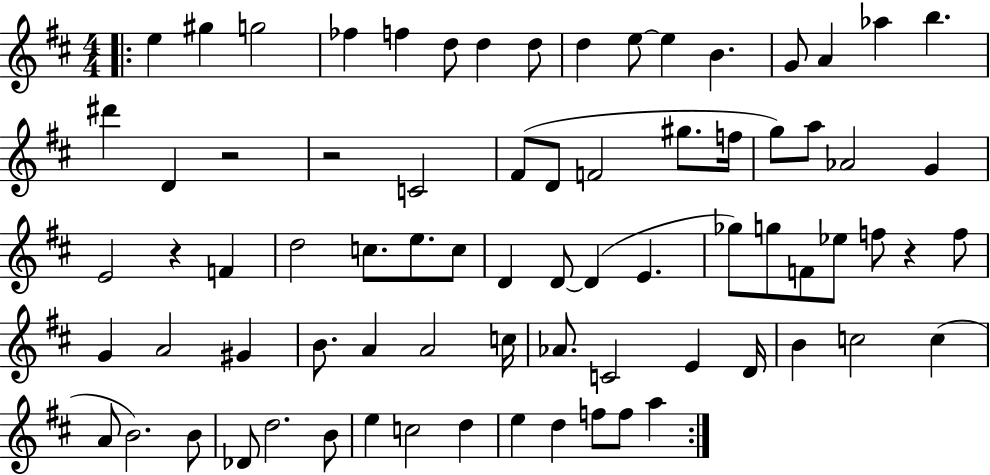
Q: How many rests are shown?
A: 4